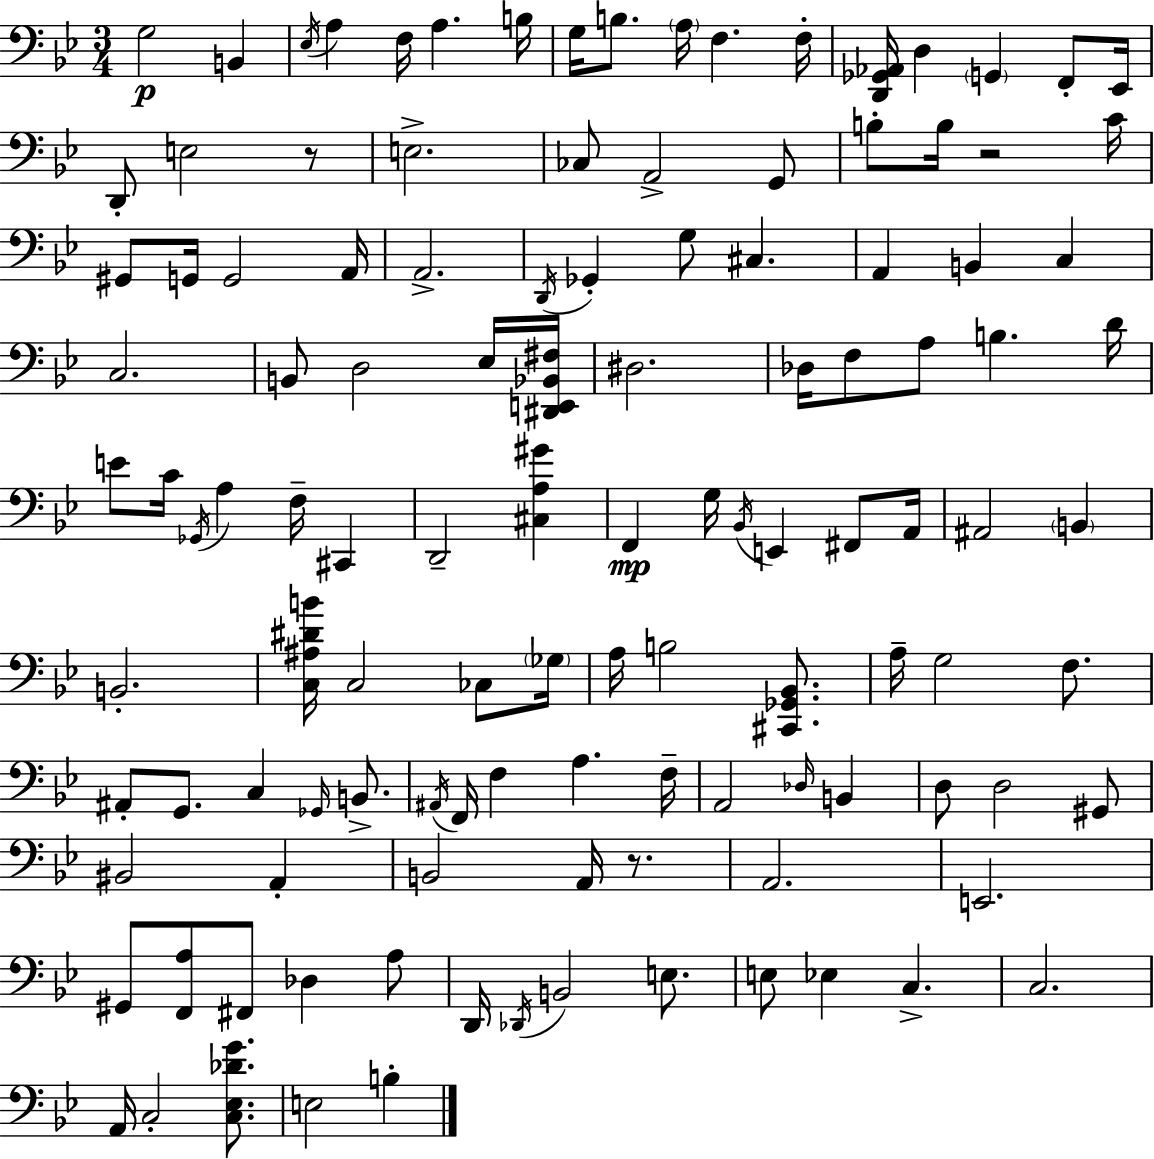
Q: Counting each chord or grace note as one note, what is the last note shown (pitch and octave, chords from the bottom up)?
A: B3